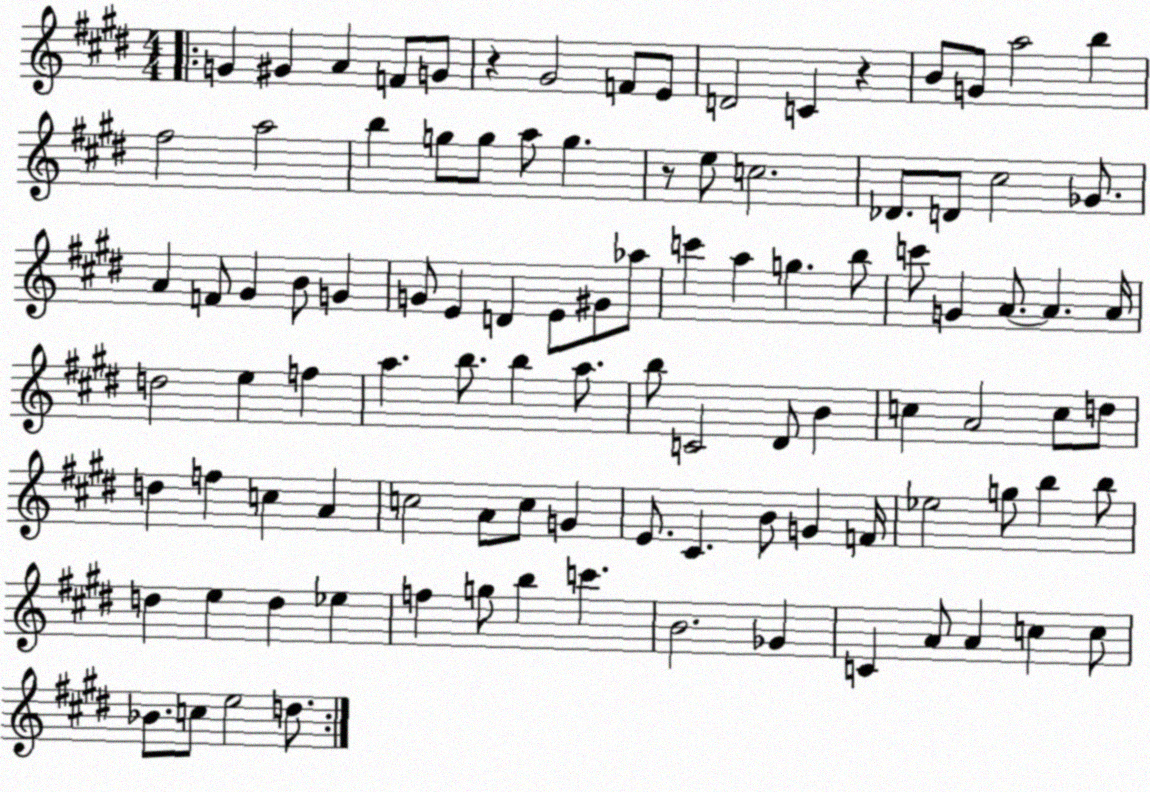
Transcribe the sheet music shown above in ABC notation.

X:1
T:
M:4/4
L:1/8
K:E
|: =G2 ^G2 A2 =F =G | z2 G4 =F E | =D4 =C2 z2 | B =G a4 b2 |
f4 a4 | b2 =g =g a =g3 | z e =c6 | _D3/2 =D c4 _G3/2 |
A2 =F G2 B =G2 | =G E2 =D2 E ^G _a | =c'2 a2 =g3 b | =c' =G2 A3/2- A3 A/2 |
=d4 e2 =f2 | a3 b3/2 b2 a3/2 | b =C4 D B2 | =c2 A4 =c =d |
=d2 =f2 =c2 A2 | =c4 A =c =G2 | E3/2 C3 B =G2 =F/2 | _e4 =g b2 b |
=d2 e2 =d2 _e2 | =f2 =g b2 =c'3 | B6 _G2 | =C2 A A2 =c2 =c |
_B3/2 =c e4 =d3/2 :|